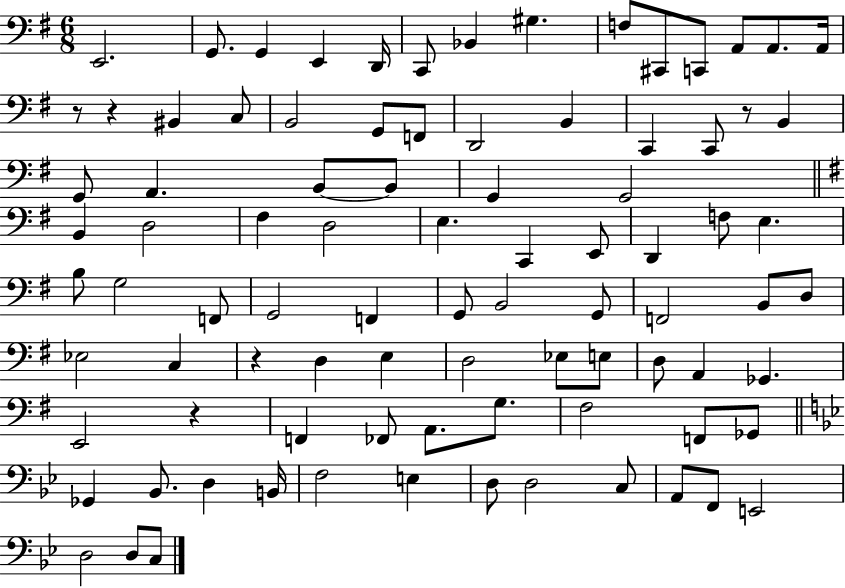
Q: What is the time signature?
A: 6/8